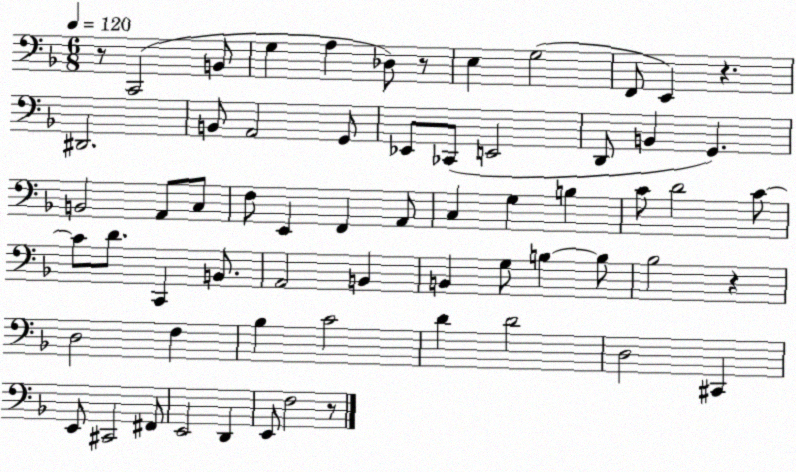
X:1
T:
M:6/8
L:1/8
Q:1/4=120
K:F clef=bass
z (C,,4 =B,, | G,2 A,2 _D,) z | E,2 (G,4 | F,, E,,2) z3 |
^D,,6 | =B,, A,,4 G,, | _E,, (_C,, =E,,4 | D,, =B,,2 G,,3) |
=B,,4 A,, C, | F, E,,2 F,,2 A,, | C,2 G,2 =B,2 | C D4 C- |
C D3/2 C,,2 =B,,3/2 | A,,4 =B,,2 | =B,,2 G, =B,2- =B, | B,4 z2 |
D,4 F,2 | B,2 C4 | D2 D4 | D,4 ^C,,2 |
E,, ^C,,4 ^F,, | E,,4 D,,2 | E,, F,4 z |]